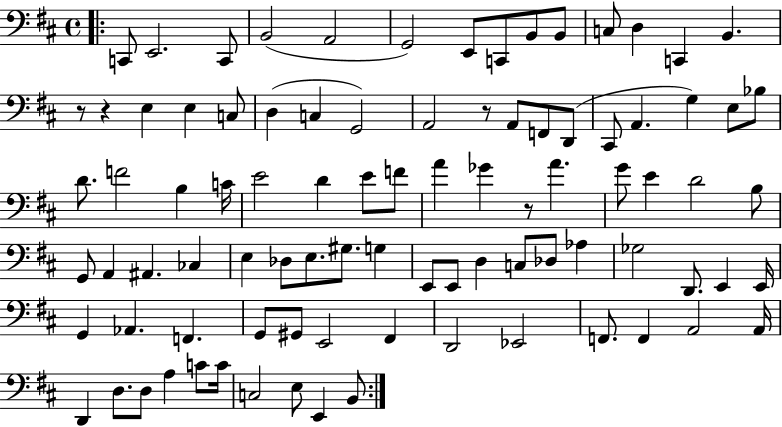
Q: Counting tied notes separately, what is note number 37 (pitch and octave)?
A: F4